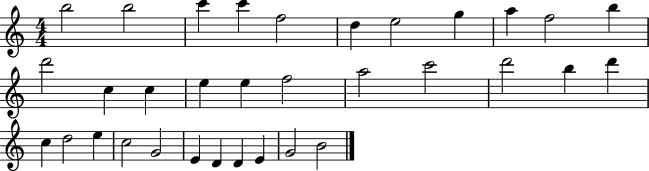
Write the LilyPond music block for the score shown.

{
  \clef treble
  \numericTimeSignature
  \time 4/4
  \key c \major
  b''2 b''2 | c'''4 c'''4 f''2 | d''4 e''2 g''4 | a''4 f''2 b''4 | \break d'''2 c''4 c''4 | e''4 e''4 f''2 | a''2 c'''2 | d'''2 b''4 d'''4 | \break c''4 d''2 e''4 | c''2 g'2 | e'4 d'4 d'4 e'4 | g'2 b'2 | \break \bar "|."
}